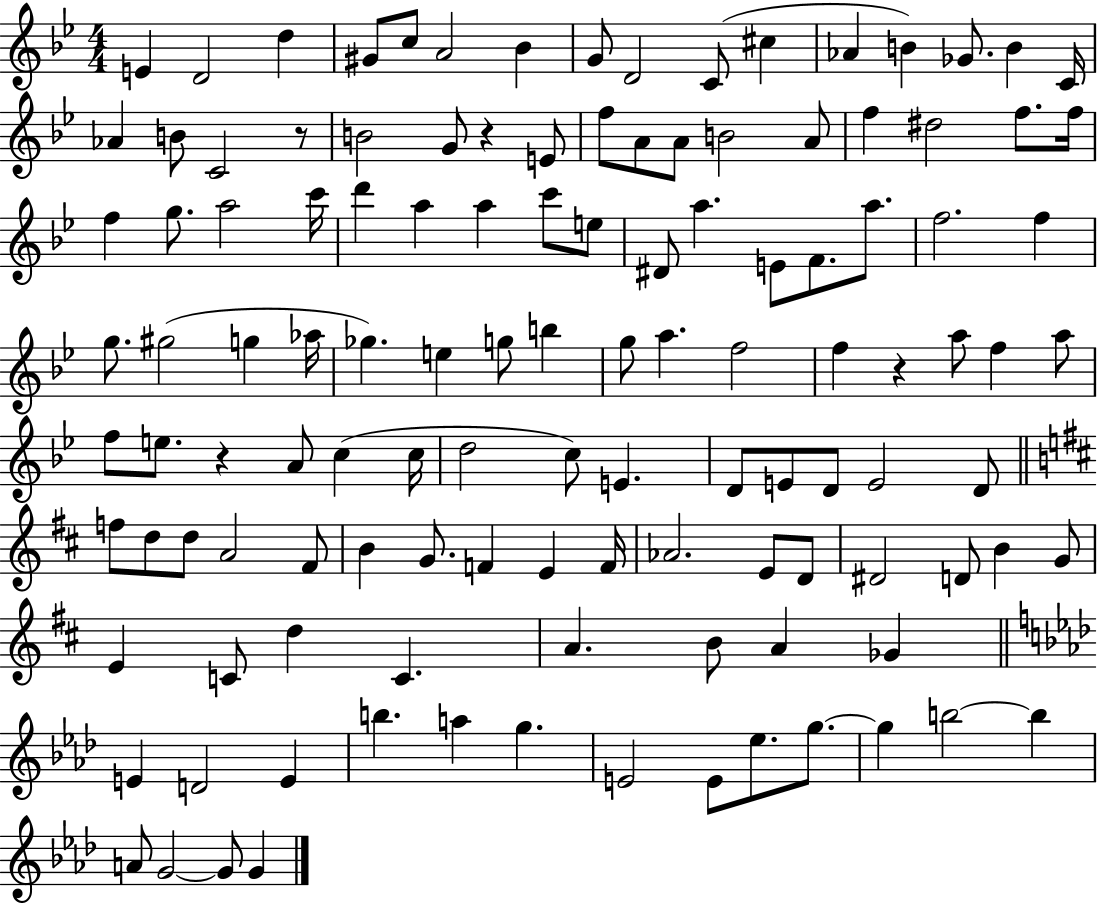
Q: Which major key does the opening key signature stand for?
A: Bb major